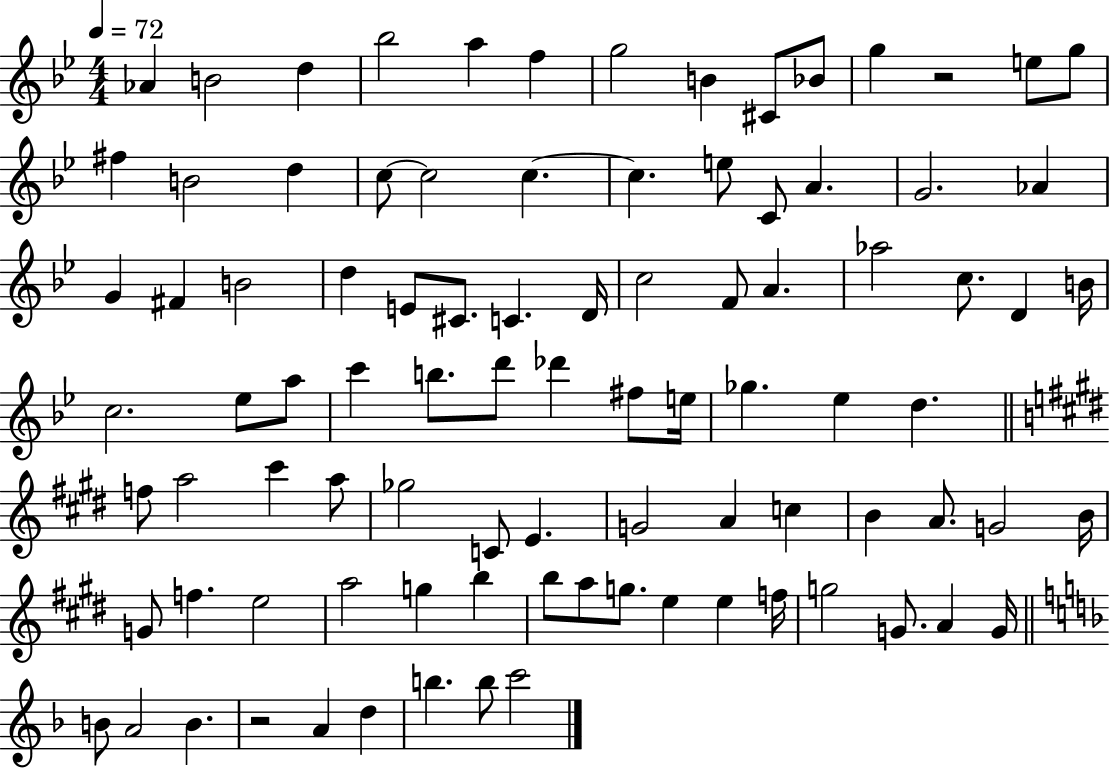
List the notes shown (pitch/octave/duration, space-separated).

Ab4/q B4/h D5/q Bb5/h A5/q F5/q G5/h B4/q C#4/e Bb4/e G5/q R/h E5/e G5/e F#5/q B4/h D5/q C5/e C5/h C5/q. C5/q. E5/e C4/e A4/q. G4/h. Ab4/q G4/q F#4/q B4/h D5/q E4/e C#4/e. C4/q. D4/s C5/h F4/e A4/q. Ab5/h C5/e. D4/q B4/s C5/h. Eb5/e A5/e C6/q B5/e. D6/e Db6/q F#5/e E5/s Gb5/q. Eb5/q D5/q. F5/e A5/h C#6/q A5/e Gb5/h C4/e E4/q. G4/h A4/q C5/q B4/q A4/e. G4/h B4/s G4/e F5/q. E5/h A5/h G5/q B5/q B5/e A5/e G5/e. E5/q E5/q F5/s G5/h G4/e. A4/q G4/s B4/e A4/h B4/q. R/h A4/q D5/q B5/q. B5/e C6/h